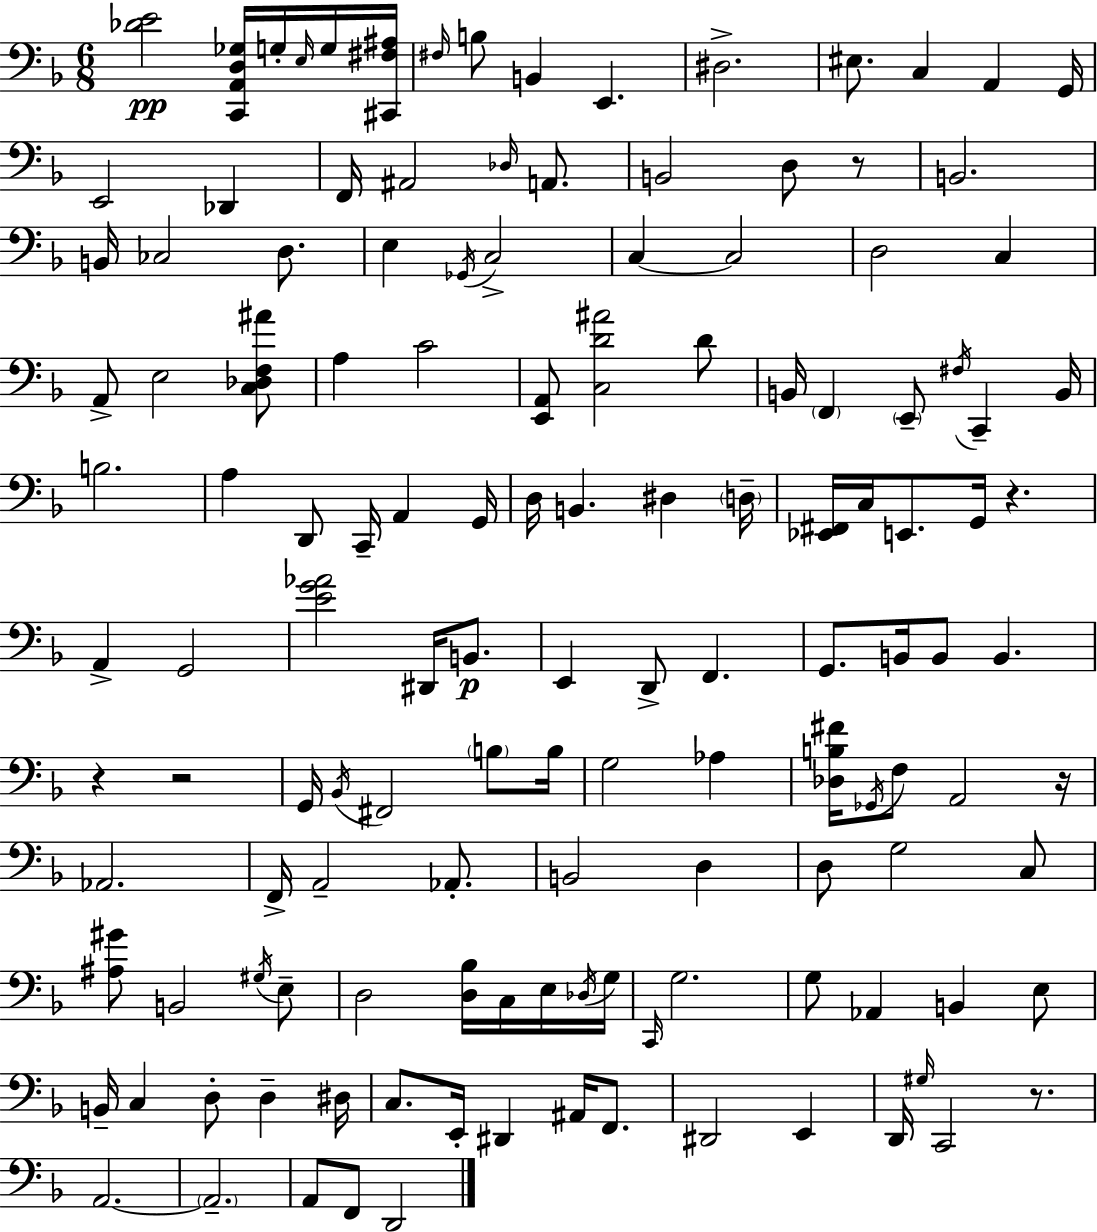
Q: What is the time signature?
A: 6/8